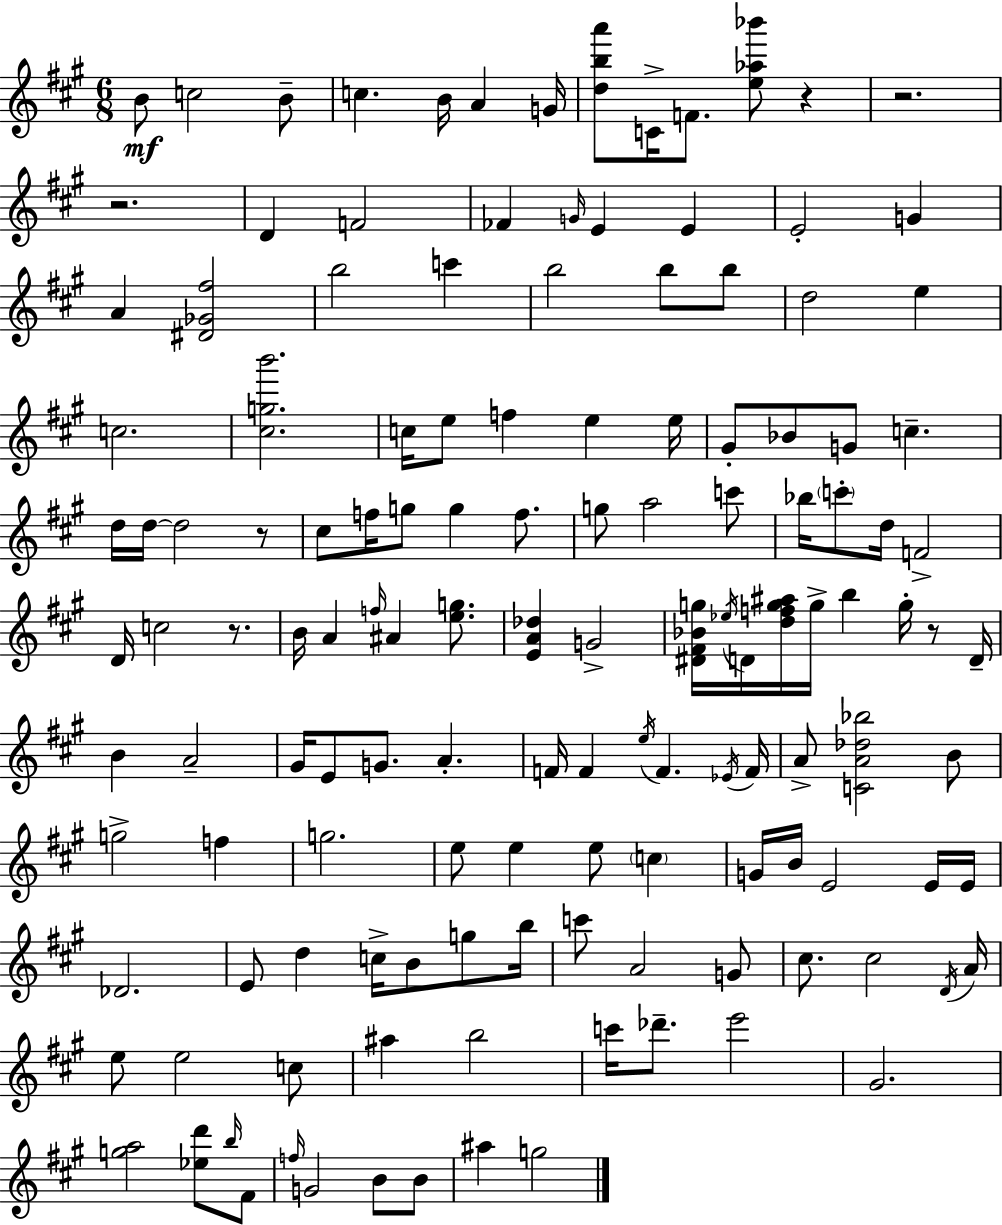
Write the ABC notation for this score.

X:1
T:
M:6/8
L:1/8
K:A
!mf!B =c4 !tenuto!B | =c3 B/2 A2 =G/2 | [dba'] !accent!=C/2 =F3/2 [e_a_b'] z2 | z6 |
z6 | D2 =F4 | _F2 {=G/2} E2 E2 | .E4 =G2 |
A2 [^D_Gf]4 | b4 =c'2 | b4 b b | d4 e2 |
=c6 | [c=gb']6 | =c/2 e =f2 e2 e/2 | .G _B =G !tenuto!=c3 |
d/2 d/2- d4 z | c =f/2 =g =g2 =f3/2 | =g a4 =c' | _b/2 .=c' d/2 !accent!=F4 |
D/2 =c4 z3/2 | B/2 A2 {=f/2} ^A2 [e=g]3/2 | [EA_d]2 !accent!=G4 | [^DF_B=g]/2 {/_e/2} =D/2 [=d=f=g^a]/2 !accent!=g/2 =b2 .=g/2 z !tenuto!=D/2 |
B2 !tenuto!A4 | G/2 E =G3/2 .A3 | =F/2 =F2 {/e/2} =F3 {/_E/2} =F/2 | !accent!A [=CA_d_b]4 =B |
!accent!=g4 =f2 | =g6 | e e2 e =c2 | =G/2 B/2 E4 E/2 E/2 |
_D6 | E d2 !accent!=c/2 B =g b/2 | =c' A4 =G | c3/2 c4 {/D/2} A/2 |
e e4 =c | ^a2 b4 | =c'/2 !tenuto!_d'3/2 e'4 | G6 |
[=ga]4 [_ed'] {b/2} F | {=f/2} =G4 B B | ^a2 =g4 |]